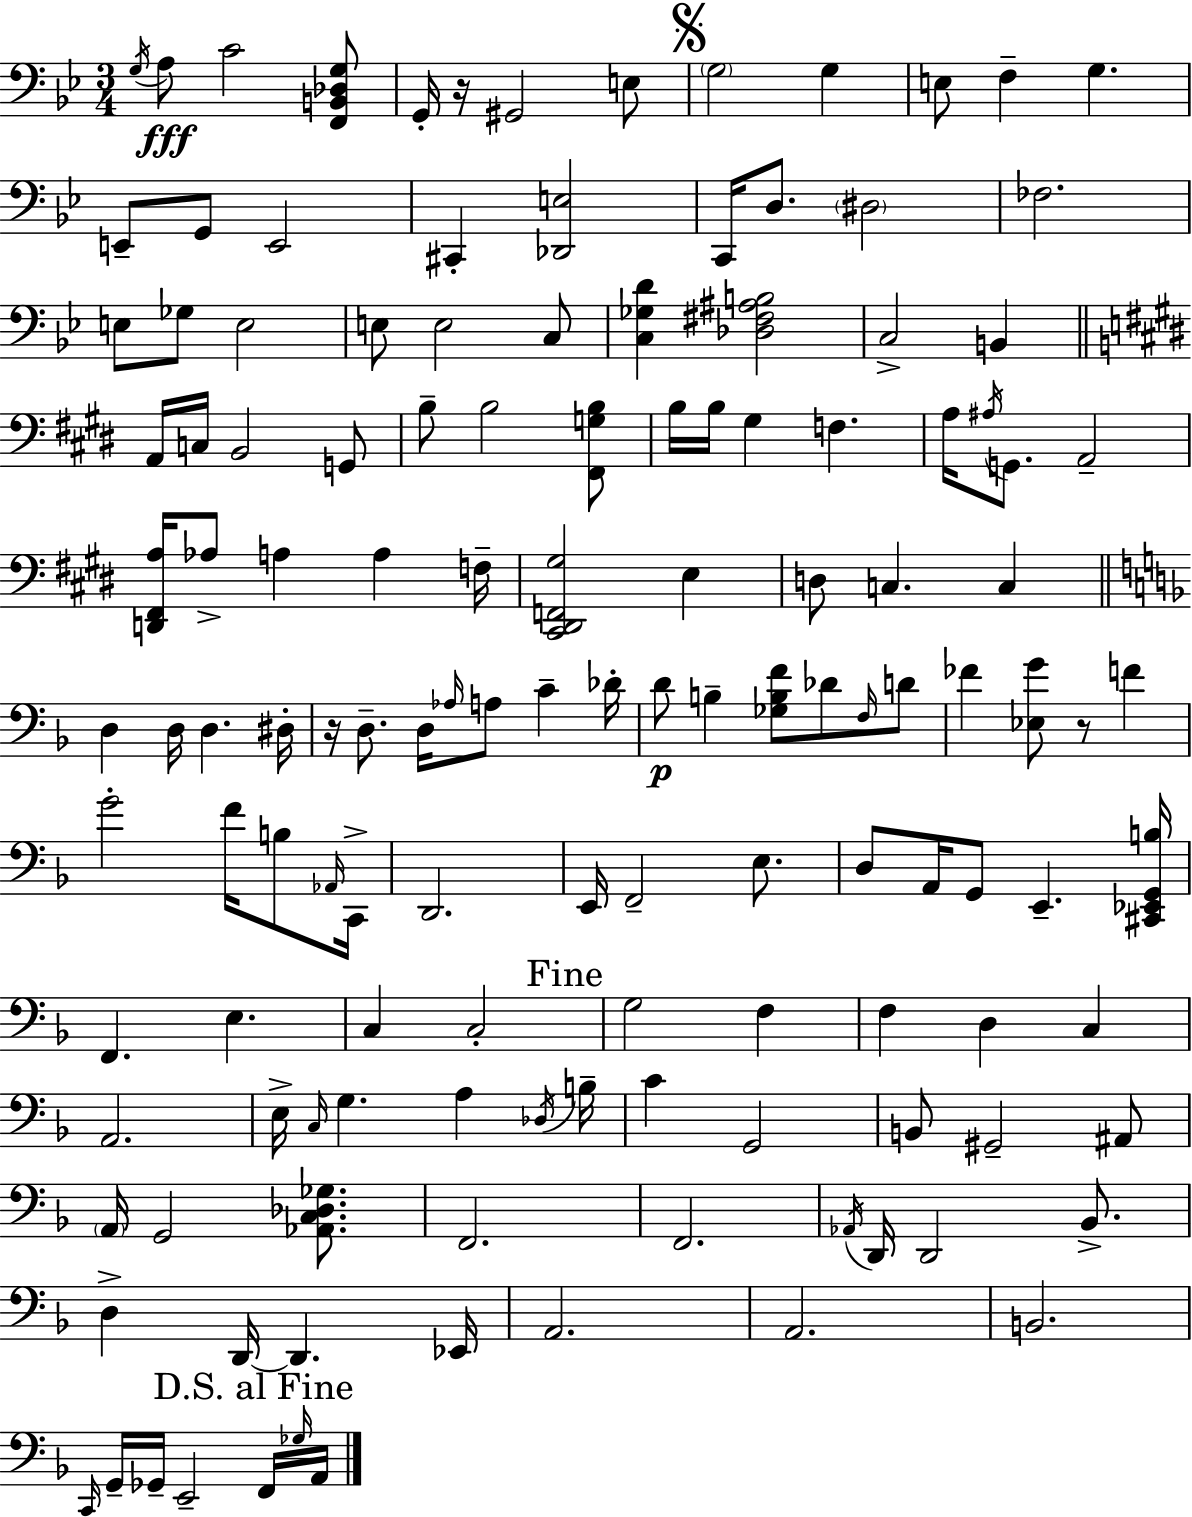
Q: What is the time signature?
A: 3/4